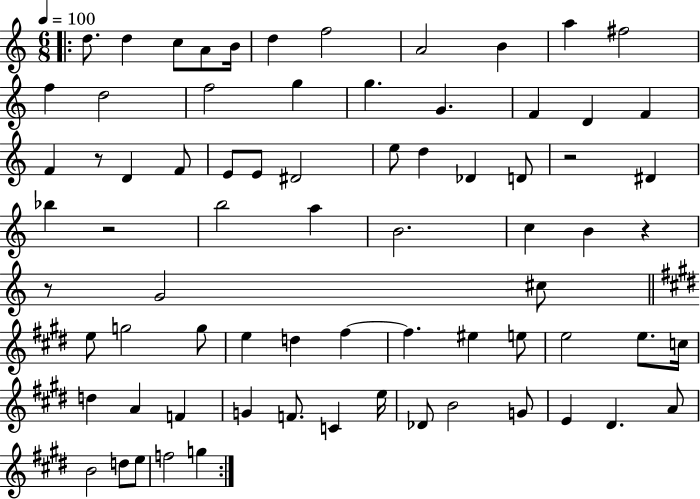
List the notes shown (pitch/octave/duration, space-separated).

D5/e. D5/q C5/e A4/e B4/s D5/q F5/h A4/h B4/q A5/q F#5/h F5/q D5/h F5/h G5/q G5/q. G4/q. F4/q D4/q F4/q F4/q R/e D4/q F4/e E4/e E4/e D#4/h E5/e D5/q Db4/q D4/e R/h D#4/q Bb5/q R/h B5/h A5/q B4/h. C5/q B4/q R/q R/e G4/h C#5/e E5/e G5/h G5/e E5/q D5/q F#5/q F#5/q. E#5/q E5/e E5/h E5/e. C5/s D5/q A4/q F4/q G4/q F4/e. C4/q E5/s Db4/e B4/h G4/e E4/q D#4/q. A4/e B4/h D5/e E5/e F5/h G5/q